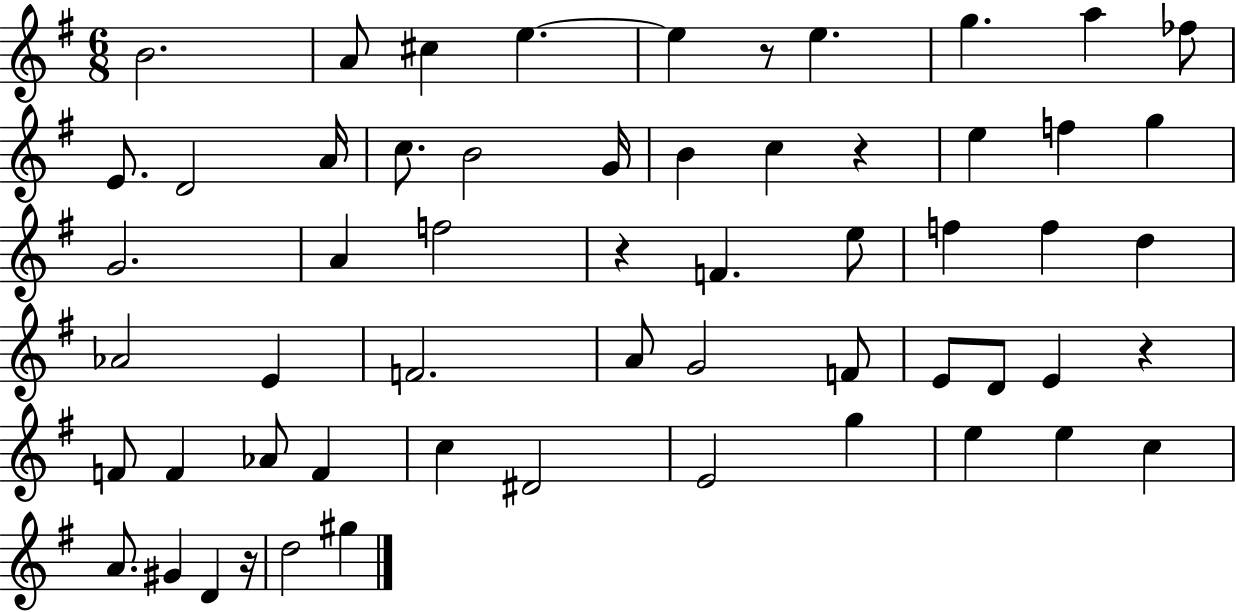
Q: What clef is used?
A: treble